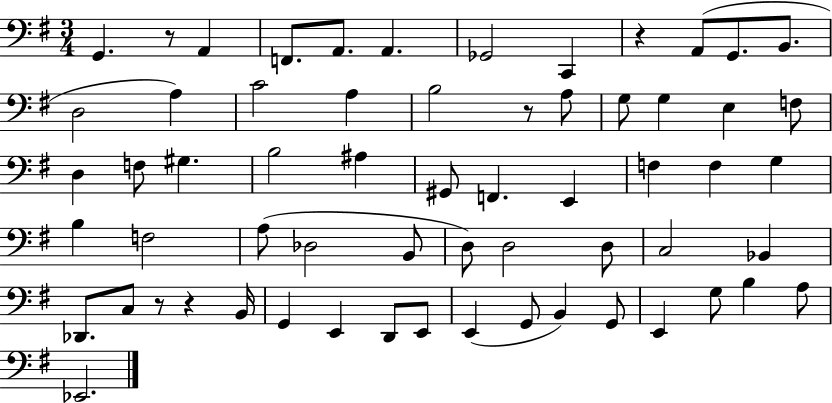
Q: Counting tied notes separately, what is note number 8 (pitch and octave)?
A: A2